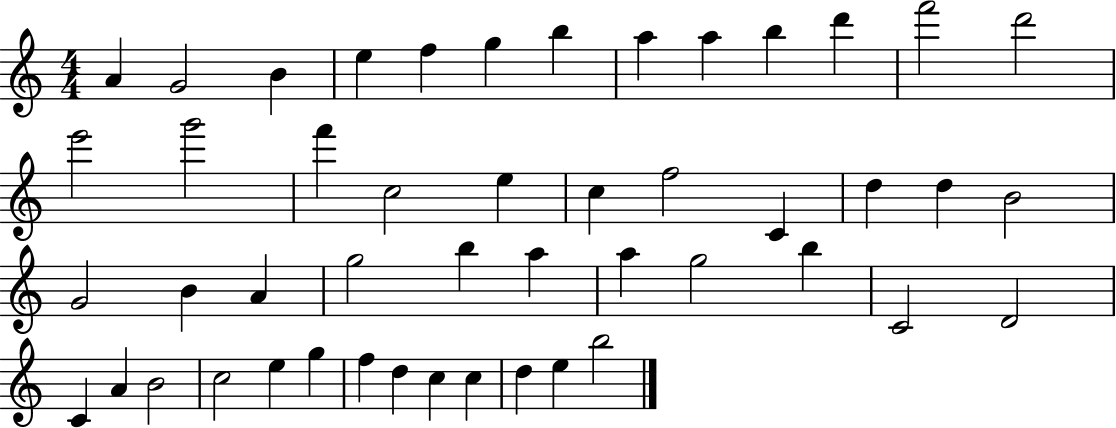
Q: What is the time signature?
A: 4/4